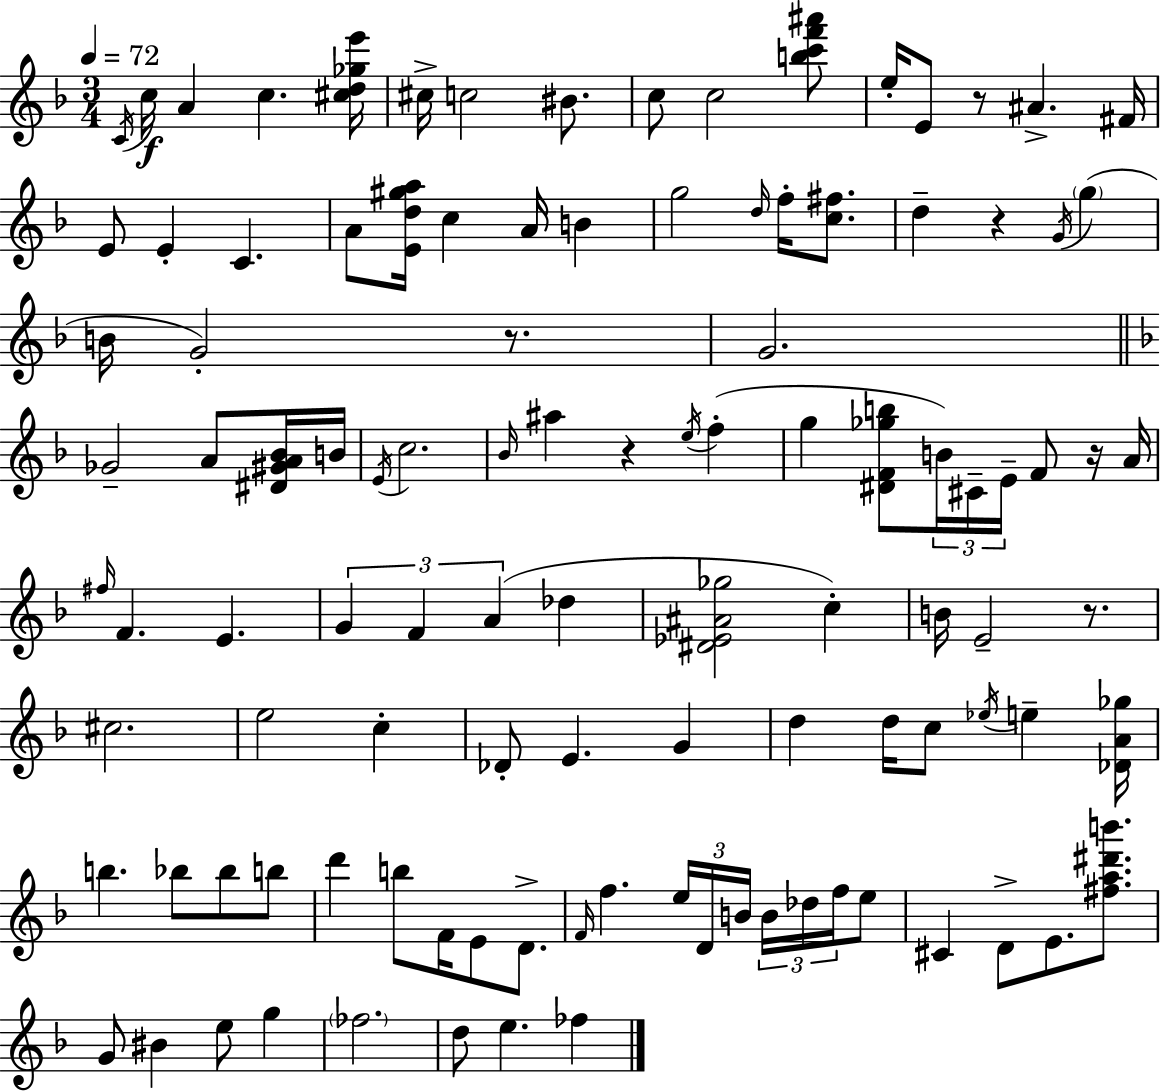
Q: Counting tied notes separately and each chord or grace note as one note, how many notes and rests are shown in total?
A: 109